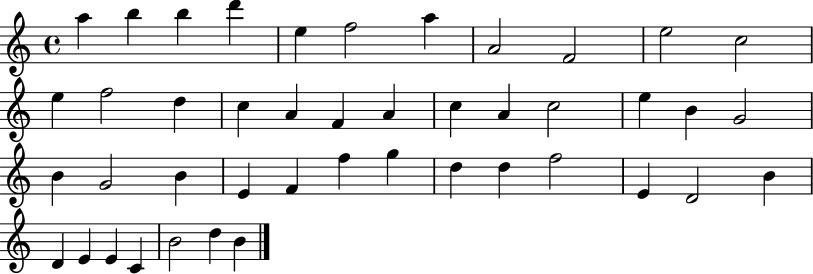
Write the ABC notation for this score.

X:1
T:
M:C
L:1/8
K:C
a2 b2 b2 d'2 | e2 f4 a2 | A4 F4 | e4 c4 |
e2 f4 d2 | c2 A2 F2 A2 | c2 A2 c4 | e2 B2 G4 |
B2 G4 B2 | E2 F2 f2 g2 | d2 d2 f4 | E2 D4 B2 |
D2 E2 E2 C2 | B4 d2 B2 |]